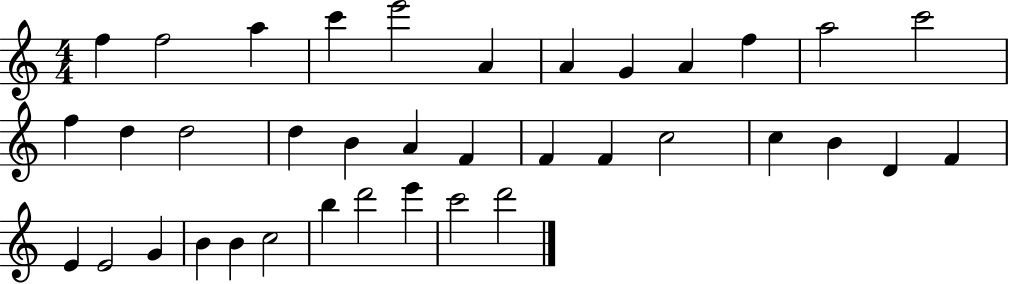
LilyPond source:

{
  \clef treble
  \numericTimeSignature
  \time 4/4
  \key c \major
  f''4 f''2 a''4 | c'''4 e'''2 a'4 | a'4 g'4 a'4 f''4 | a''2 c'''2 | \break f''4 d''4 d''2 | d''4 b'4 a'4 f'4 | f'4 f'4 c''2 | c''4 b'4 d'4 f'4 | \break e'4 e'2 g'4 | b'4 b'4 c''2 | b''4 d'''2 e'''4 | c'''2 d'''2 | \break \bar "|."
}